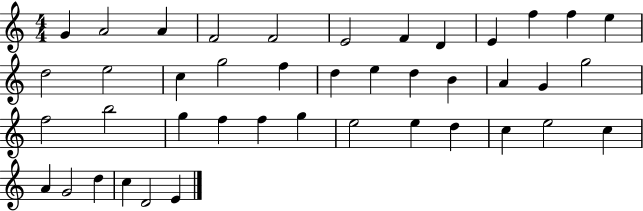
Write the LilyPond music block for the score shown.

{
  \clef treble
  \numericTimeSignature
  \time 4/4
  \key c \major
  g'4 a'2 a'4 | f'2 f'2 | e'2 f'4 d'4 | e'4 f''4 f''4 e''4 | \break d''2 e''2 | c''4 g''2 f''4 | d''4 e''4 d''4 b'4 | a'4 g'4 g''2 | \break f''2 b''2 | g''4 f''4 f''4 g''4 | e''2 e''4 d''4 | c''4 e''2 c''4 | \break a'4 g'2 d''4 | c''4 d'2 e'4 | \bar "|."
}